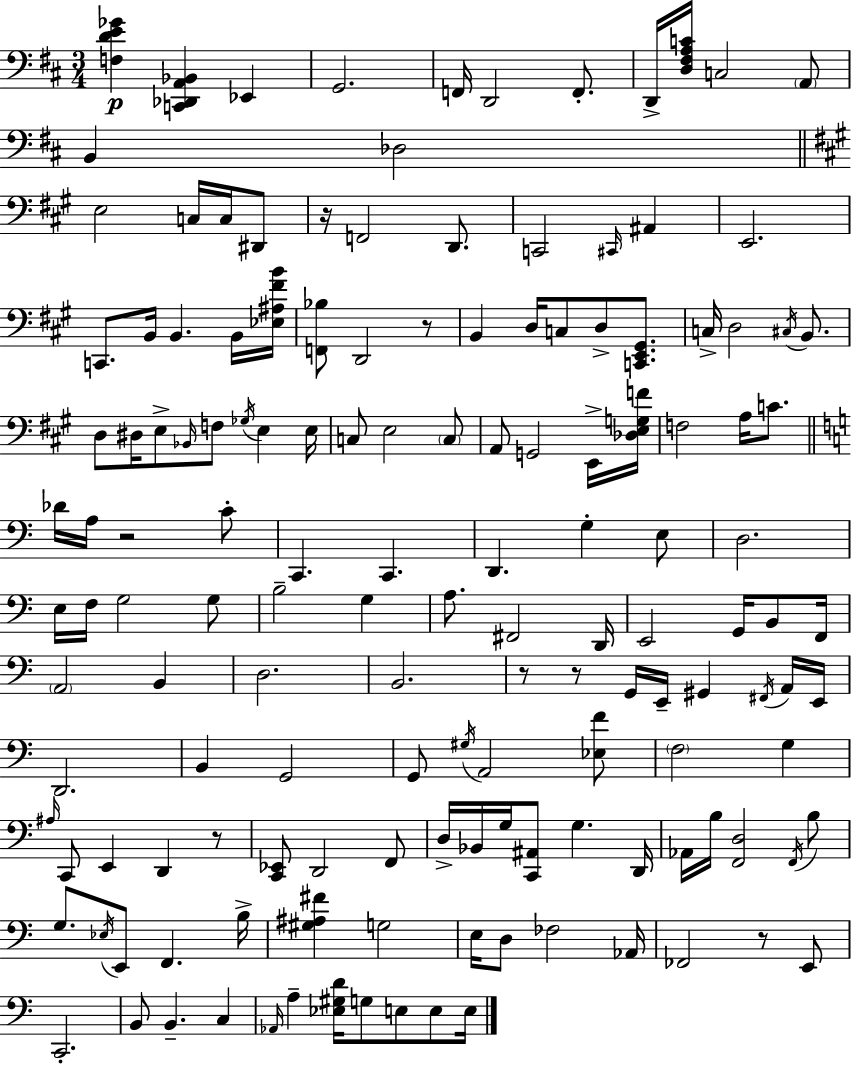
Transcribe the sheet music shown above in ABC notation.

X:1
T:
M:3/4
L:1/8
K:D clef=bass
!p![=F,DE_G]2 [=C,,_D,,A,,_B,,]2 _E,,2 | G,,6 | =F,,/2 D,,4 .=F,,3/2 | !accent!D,,/2 [D,F,A,=C]/2 =C,4 A,, |
B,,2 _D,4 ||
K:A clef=bass
E,4 =C,/2 =C,/2 ^D,, | z/2 =F,,4 D,,3/2 | =C,,4 {^C,,/2} ^A,,2 | E,,6 |
=C,,3/2 B,,/2 B,,3 B,,/2 [_E,^A,FB]/2 | [=F,,_B,] D,,4 z | B,,2 D,/2 =C, !accent!D, [=C,,E,,G,,]3/2 | !accent!=C,/2 D,4 {/^C,/2} B,,3/2 |
D, ^D,/2 !accent!E, {_B,,/2} =F, {/_G,/2} E,2 E,/2 | =C, E,4 =C, | A,, =G,,4 !accent!E,,/2 [_D,E,=G,=F]/2 | =F,4 A,/2 =C3/2 ||
K:C clef=bass
_D/2 A,/2 z4 .C | C,,3 C,,3 | D,,3 .G,2 E, | D,6 |
E,/2 F,/2 G,4 G, | !tenuto!B,4 G,2 | A,3/2 ^F,,4 D,,/2 | E,,4 G,,/2 B,, F,,/2 |
A,,4 B,,2 | D,6 | B,,6 | z z G,,/2 !tenuto!E,,/2 ^G,,2 {/^F,,/2} A,,/2 E,,/2 |
D,,6 | B,,2 G,,4 | G,, {/^G,/2} A,,4 [_E,F] | F,4 G,2 |
{^A,/2} C,, E,,2 D,,2 z | [C,,_E,,] D,,4 F,, | !accent!D,/2 _B,,/2 G,/2 [C,,^A,,] G,3 D,,/2 | _A,,/2 B,/2 [F,,D,]4 {/F,,/2} B, |
G,3/2 {/_E,/2} =E,, F,,3 !accent!B,/2 | [^G,^A,^F]2 =G,4 | E,/2 D, _F,4 _A,,/2 | _F,,4 z E,, |
.C,,6 | B,, !tenuto!B,,3 C,2 | {_A,,/2} !tenuto!=A,2 [_E,^G,D]/2 =G, =E, =E, =E,/2 |]